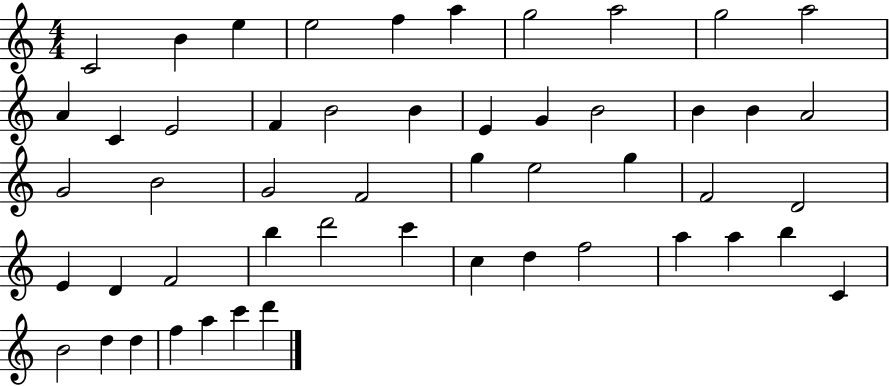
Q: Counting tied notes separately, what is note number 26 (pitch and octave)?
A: F4